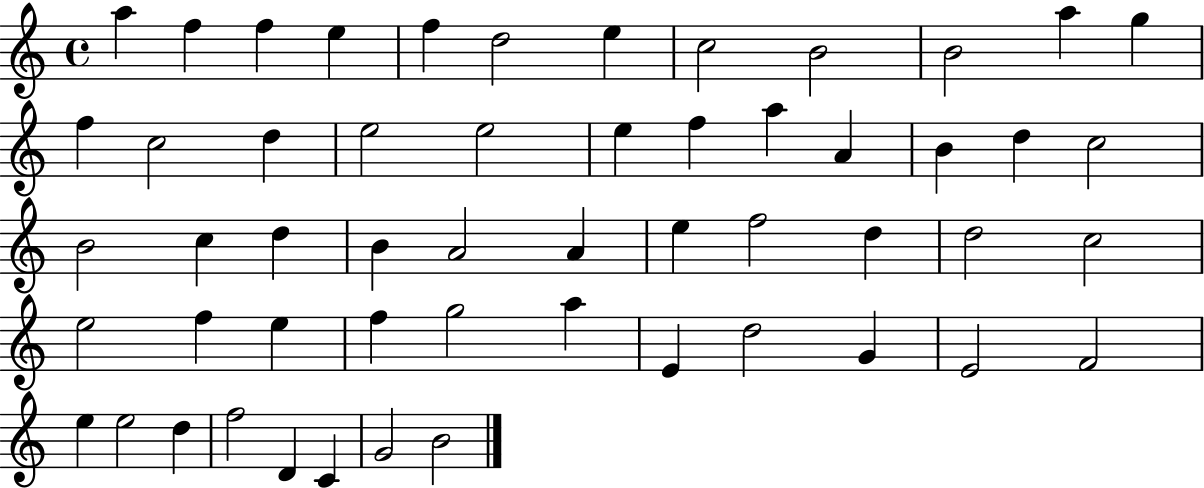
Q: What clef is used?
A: treble